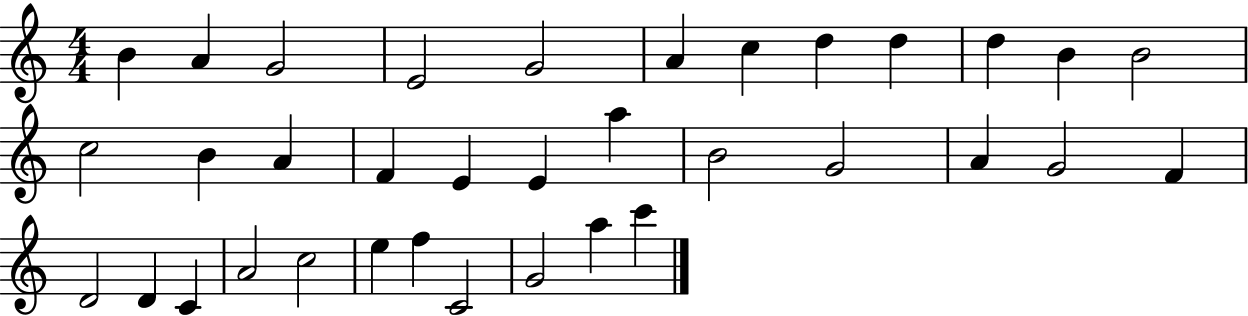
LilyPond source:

{
  \clef treble
  \numericTimeSignature
  \time 4/4
  \key c \major
  b'4 a'4 g'2 | e'2 g'2 | a'4 c''4 d''4 d''4 | d''4 b'4 b'2 | \break c''2 b'4 a'4 | f'4 e'4 e'4 a''4 | b'2 g'2 | a'4 g'2 f'4 | \break d'2 d'4 c'4 | a'2 c''2 | e''4 f''4 c'2 | g'2 a''4 c'''4 | \break \bar "|."
}